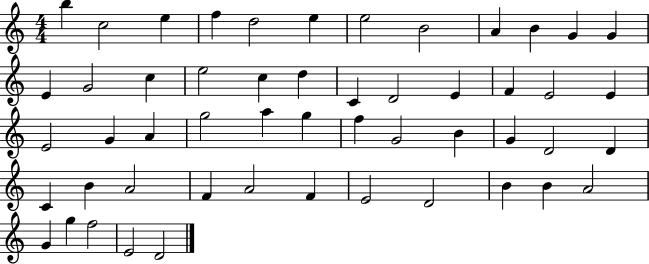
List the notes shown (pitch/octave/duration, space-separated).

B5/q C5/h E5/q F5/q D5/h E5/q E5/h B4/h A4/q B4/q G4/q G4/q E4/q G4/h C5/q E5/h C5/q D5/q C4/q D4/h E4/q F4/q E4/h E4/q E4/h G4/q A4/q G5/h A5/q G5/q F5/q G4/h B4/q G4/q D4/h D4/q C4/q B4/q A4/h F4/q A4/h F4/q E4/h D4/h B4/q B4/q A4/h G4/q G5/q F5/h E4/h D4/h